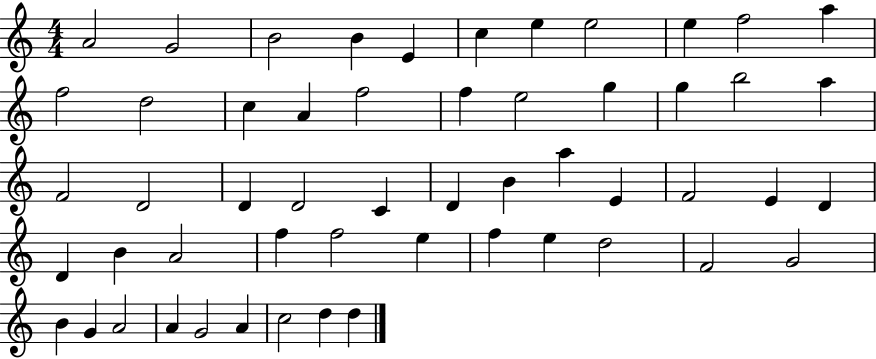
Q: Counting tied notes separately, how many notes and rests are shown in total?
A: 54